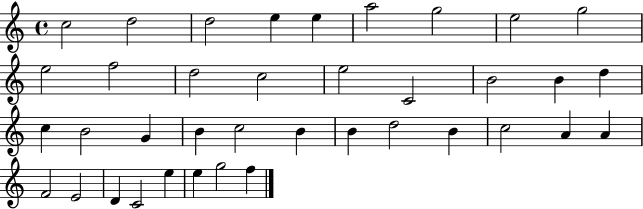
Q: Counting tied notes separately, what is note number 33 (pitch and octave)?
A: D4